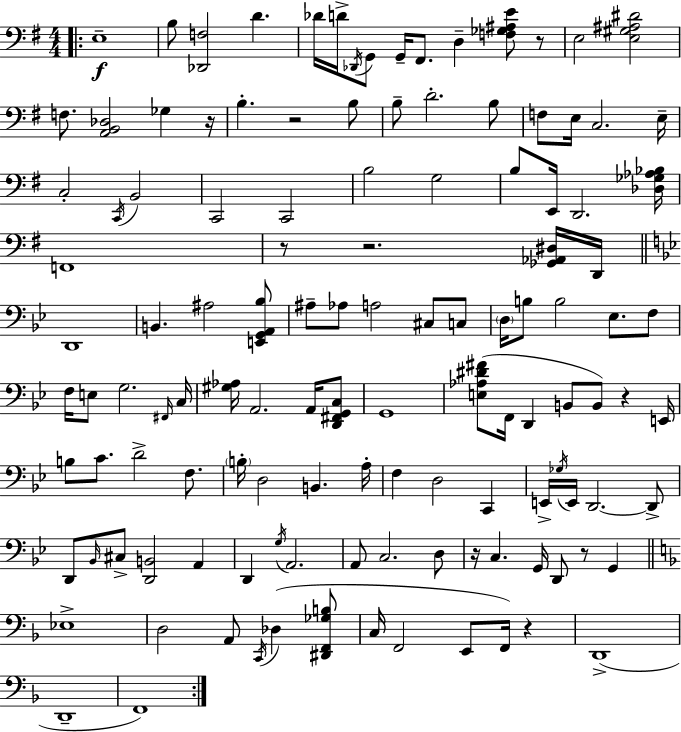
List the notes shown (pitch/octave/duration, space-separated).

E3/w B3/e [Db2,F3]/h D4/q. Db4/s D4/s {Db2/s} G2/e G2/s F#2/e. D3/q [F3,Gb3,A#3,E4]/e R/e E3/h [E3,G#3,A#3,D#4]/h F3/e. [A2,B2,Db3]/h Gb3/q R/s B3/q. R/h B3/e B3/e D4/h. B3/e F3/e E3/s C3/h. E3/s C3/h {C2/s} B2/h C2/h C2/h B3/h G3/h B3/e E2/s D2/h. [Db3,Gb3,Ab3,Bb3]/s F2/w R/e R/h. [Gb2,Ab2,D#3]/s D2/s D2/w B2/q. A#3/h [E2,G2,A2,Bb3]/e A#3/e Ab3/e A3/h C#3/e C3/e D3/s B3/e B3/h Eb3/e. F3/e F3/s E3/e G3/h. {F#2/s} C3/s [G#3,Ab3]/s A2/h. A2/s [D2,F#2,G2,C3]/e G2/w [E3,Ab3,D#4,F#4]/e F2/s D2/q B2/e B2/e R/q E2/s B3/e C4/e. D4/h F3/e. B3/s D3/h B2/q. A3/s F3/q D3/h C2/q E2/s {Gb3/s} E2/s D2/h. D2/e D2/e {Bb2/s} C#3/e [D2,B2]/h A2/q D2/q {G3/s} A2/h. A2/e C3/h. D3/e R/s C3/q. G2/s D2/e R/e G2/q Eb3/w D3/h A2/e {C2/s} Db3/q [D#2,F2,Gb3,B3]/e C3/s F2/h E2/e F2/s R/q D2/w D2/w F2/w